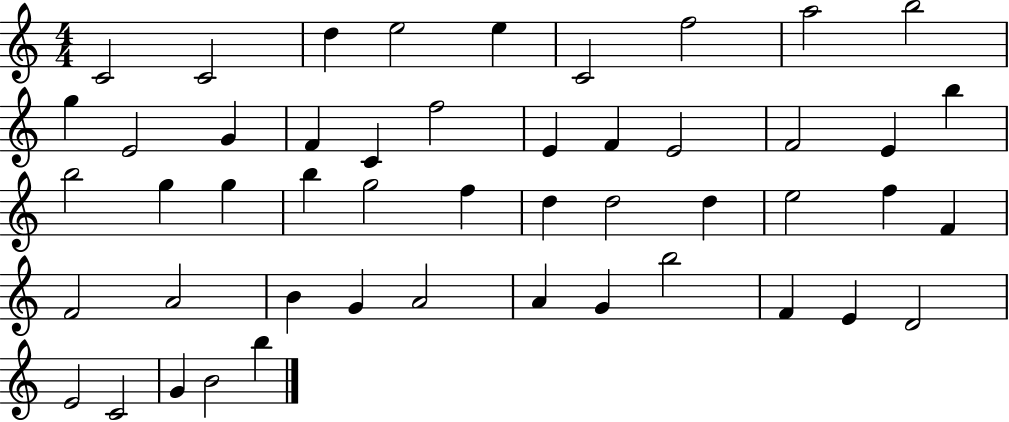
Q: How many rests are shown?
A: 0